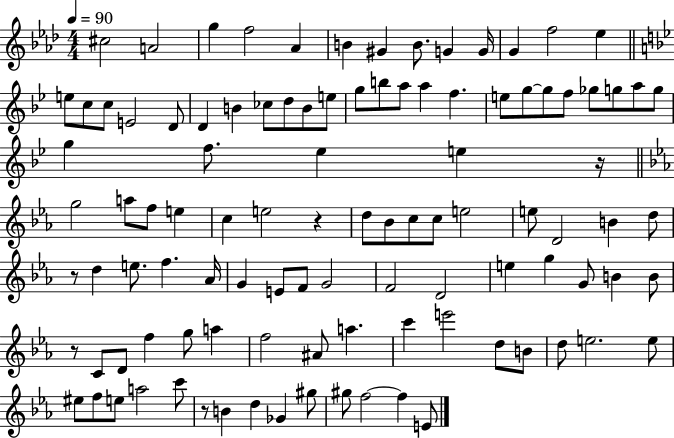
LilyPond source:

{
  \clef treble
  \numericTimeSignature
  \time 4/4
  \key aes \major
  \tempo 4 = 90
  cis''2 a'2 | g''4 f''2 aes'4 | b'4 gis'4 b'8. g'4 g'16 | g'4 f''2 ees''4 | \break \bar "||" \break \key bes \major e''8 c''8 c''8 e'2 d'8 | d'4 b'4 ces''8 d''8 b'8 e''8 | g''8 b''8 a''8 a''4 f''4. | e''8 g''8~ g''8 f''8 ges''8 g''8 a''8 g''8 | \break g''4 f''8. ees''4 e''4 r16 | \bar "||" \break \key ees \major g''2 a''8 f''8 e''4 | c''4 e''2 r4 | d''8 bes'8 c''8 c''8 e''2 | e''8 d'2 b'4 d''8 | \break r8 d''4 e''8. f''4. aes'16 | g'4 e'8 f'8 g'2 | f'2 d'2 | e''4 g''4 g'8 b'4 b'8 | \break r8 c'8 d'8 f''4 g''8 a''4 | f''2 ais'8 a''4. | c'''4 e'''2 d''8 b'8 | d''8 e''2. e''8 | \break eis''8 f''8 e''8 a''2 c'''8 | r8 b'4 d''4 ges'4 gis''8 | gis''8 f''2~ f''4 e'8 | \bar "|."
}